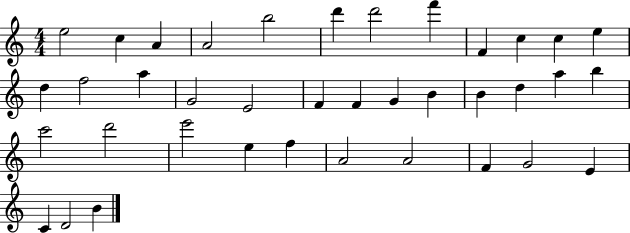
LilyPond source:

{
  \clef treble
  \numericTimeSignature
  \time 4/4
  \key c \major
  e''2 c''4 a'4 | a'2 b''2 | d'''4 d'''2 f'''4 | f'4 c''4 c''4 e''4 | \break d''4 f''2 a''4 | g'2 e'2 | f'4 f'4 g'4 b'4 | b'4 d''4 a''4 b''4 | \break c'''2 d'''2 | e'''2 e''4 f''4 | a'2 a'2 | f'4 g'2 e'4 | \break c'4 d'2 b'4 | \bar "|."
}